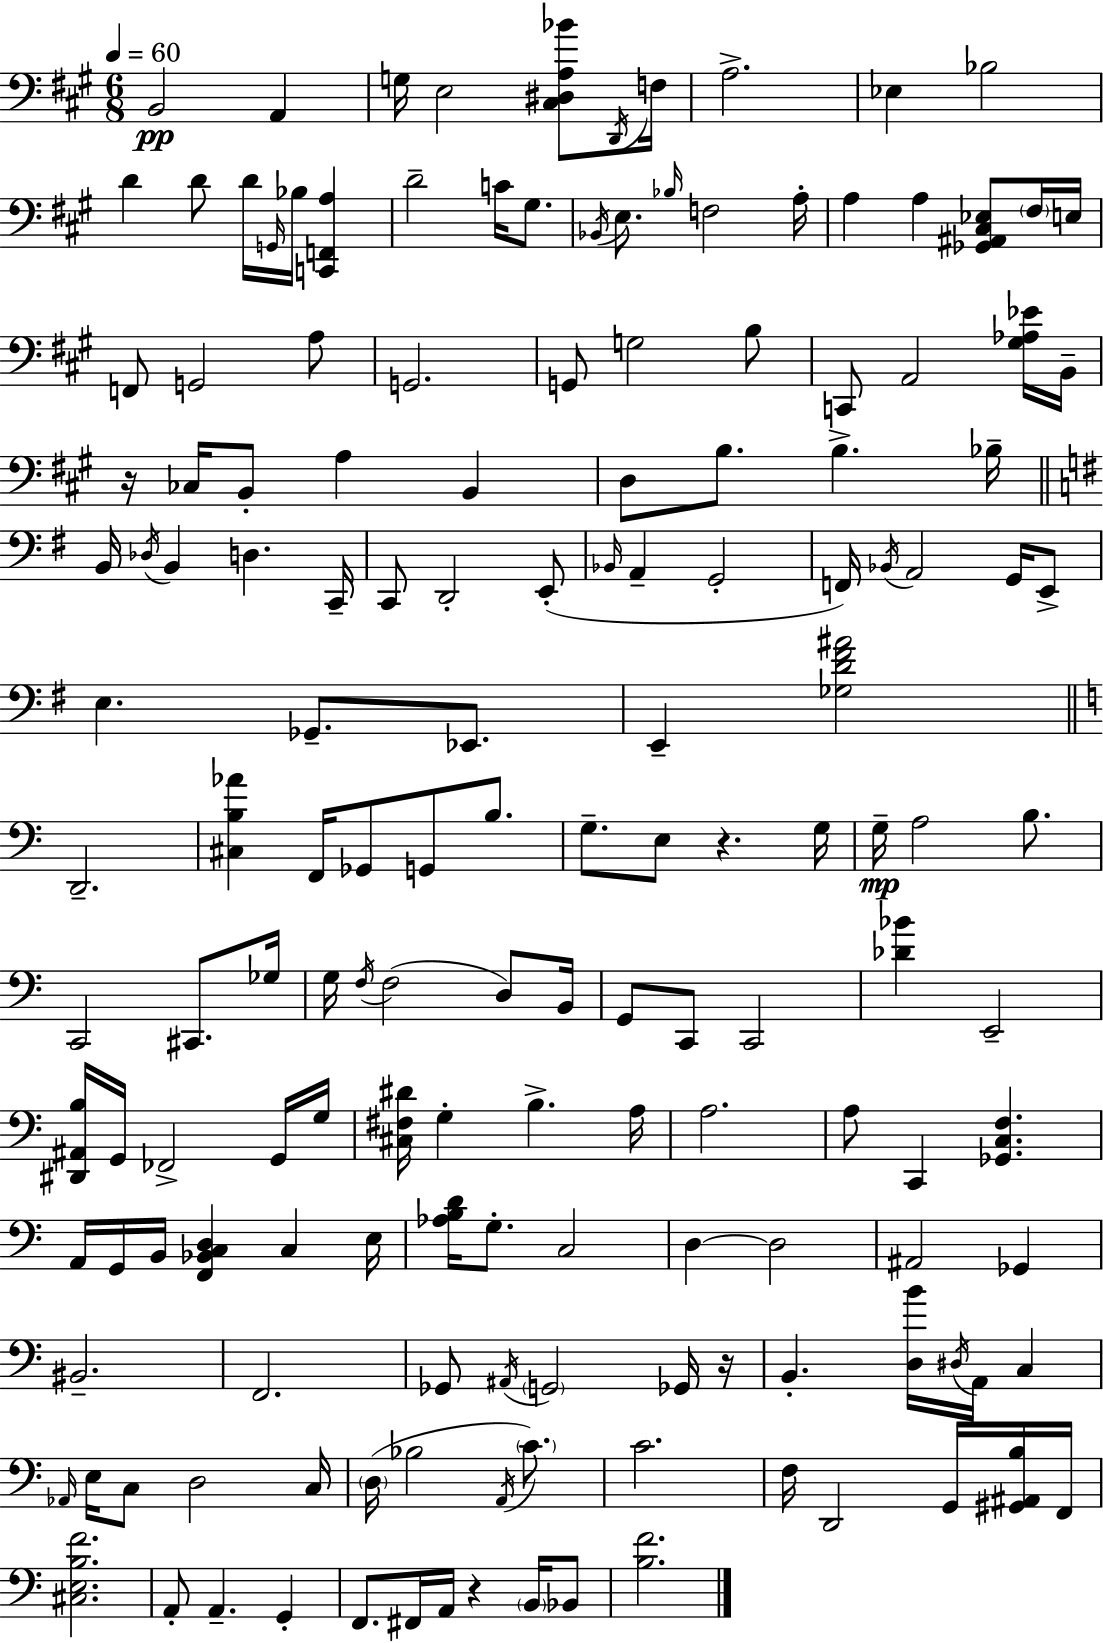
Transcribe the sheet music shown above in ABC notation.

X:1
T:
M:6/8
L:1/8
Q:1/4=60
K:A clef=bass
!pp!B,,4 A,,2 | =G,/2 E,4 [C,^D,A,_B] {/=D,,/2} =F,/2 | !accent!A,6 | _E,2 _B,4 |
D2 D D/2 {=G,,/2} _B,/2 [=C,,=F,,A,]2 | !tenuto!D4 =C/2 G,3/2 | {/_B,,/2} E,3/2 {_B,/2} =F,4 .A,/2 | A,2 A,2 [_G,,^A,,C,_E,] F,/2 =E,/2 |
=F,, =G,,4 A, | =G,,6 | =G,, =G,4 B, | =C,, A,,4 [G,_A,_E]/2 !tenuto!B,,/2 |
z/2 _C,/2 .B,, A,2 B,,2 | D, B,3/2 !accent!B,3 !tenuto!_B,/2 ||
K:G clef=bass
B,,/2 {/_D,/2} B,,2 =D,3 !tenuto!C,,/2 | C,, .D,,4 (.E,, | {_B,,/2} !tenuto!A,,2 .G,,4 | =F,,/2) {/_B,,/2} A,,4 G,,/2 !accent!E,, |
E,3 !tenuto!_G,,3/2 _E,,3/2 | !tenuto!E,,2 [_G,DF^A]4 ||
K:C clef=bass
!tenuto!D,,6 | [^C,B,_A]2 F,,/2 _G,, =G,, B,3/2 | !tenuto!G,3/2 E, z3 G,/2 | !mp!!tenuto!G,/2 A,4 B,3/2 |
C,,4 ^C,,3/2 _G,/2 | G,/2 {/F,/2} (F,4 D,) B,,/2 | G,, C,, C,,4 | [_D_B]2 !tenuto!E,,4 |
[^D,,^A,,B,]/2 G,,/2 !accent!_F,,4 G,,/2 G,/2 | [^C,^F,^D]/2 .G,2 !accent!B,3 A,/2 | A,6 | A, C,,2 [_G,,C,F,]3 |
A,,/2 G,,/2 B,,/2 [F,,_B,,C,D,]2 C,2 E,/2 | [_A,B,D]/2 .G,3/2 C,4 | D,2- D,4 | ^A,,4 _G,,2 |
!tenuto!^B,,6 | F,,6 | _G,, {/^A,,/2} =G,,4 _G,,/2 z/2 | .B,,3 [D,B]/2 {/^D,/2} A,,/2 C,2 |
{_A,,/2} E,/2 C, D,4 C,/2 | (D,/2 _B,4 {/A,,/2} C3/2) | C6 | F,/2 D,,4 G,,/2 [^G,,^A,,B,]/2 F,,/2 |
[^C,E,B,F]6 | .A,, !tenuto!A,,3 .G,,2 | F,,3/2 ^F,,/2 A,,/2 z2 B,,/2 _B,, | [B,F]6 |]